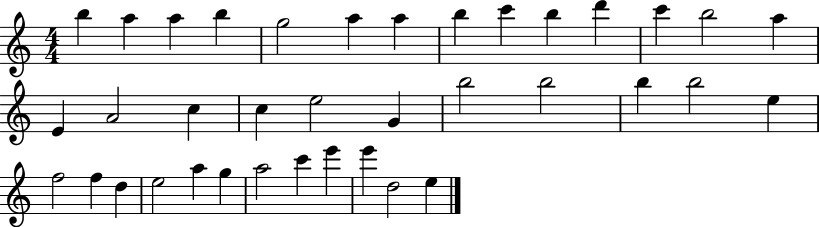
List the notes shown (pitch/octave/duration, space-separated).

B5/q A5/q A5/q B5/q G5/h A5/q A5/q B5/q C6/q B5/q D6/q C6/q B5/h A5/q E4/q A4/h C5/q C5/q E5/h G4/q B5/h B5/h B5/q B5/h E5/q F5/h F5/q D5/q E5/h A5/q G5/q A5/h C6/q E6/q E6/q D5/h E5/q